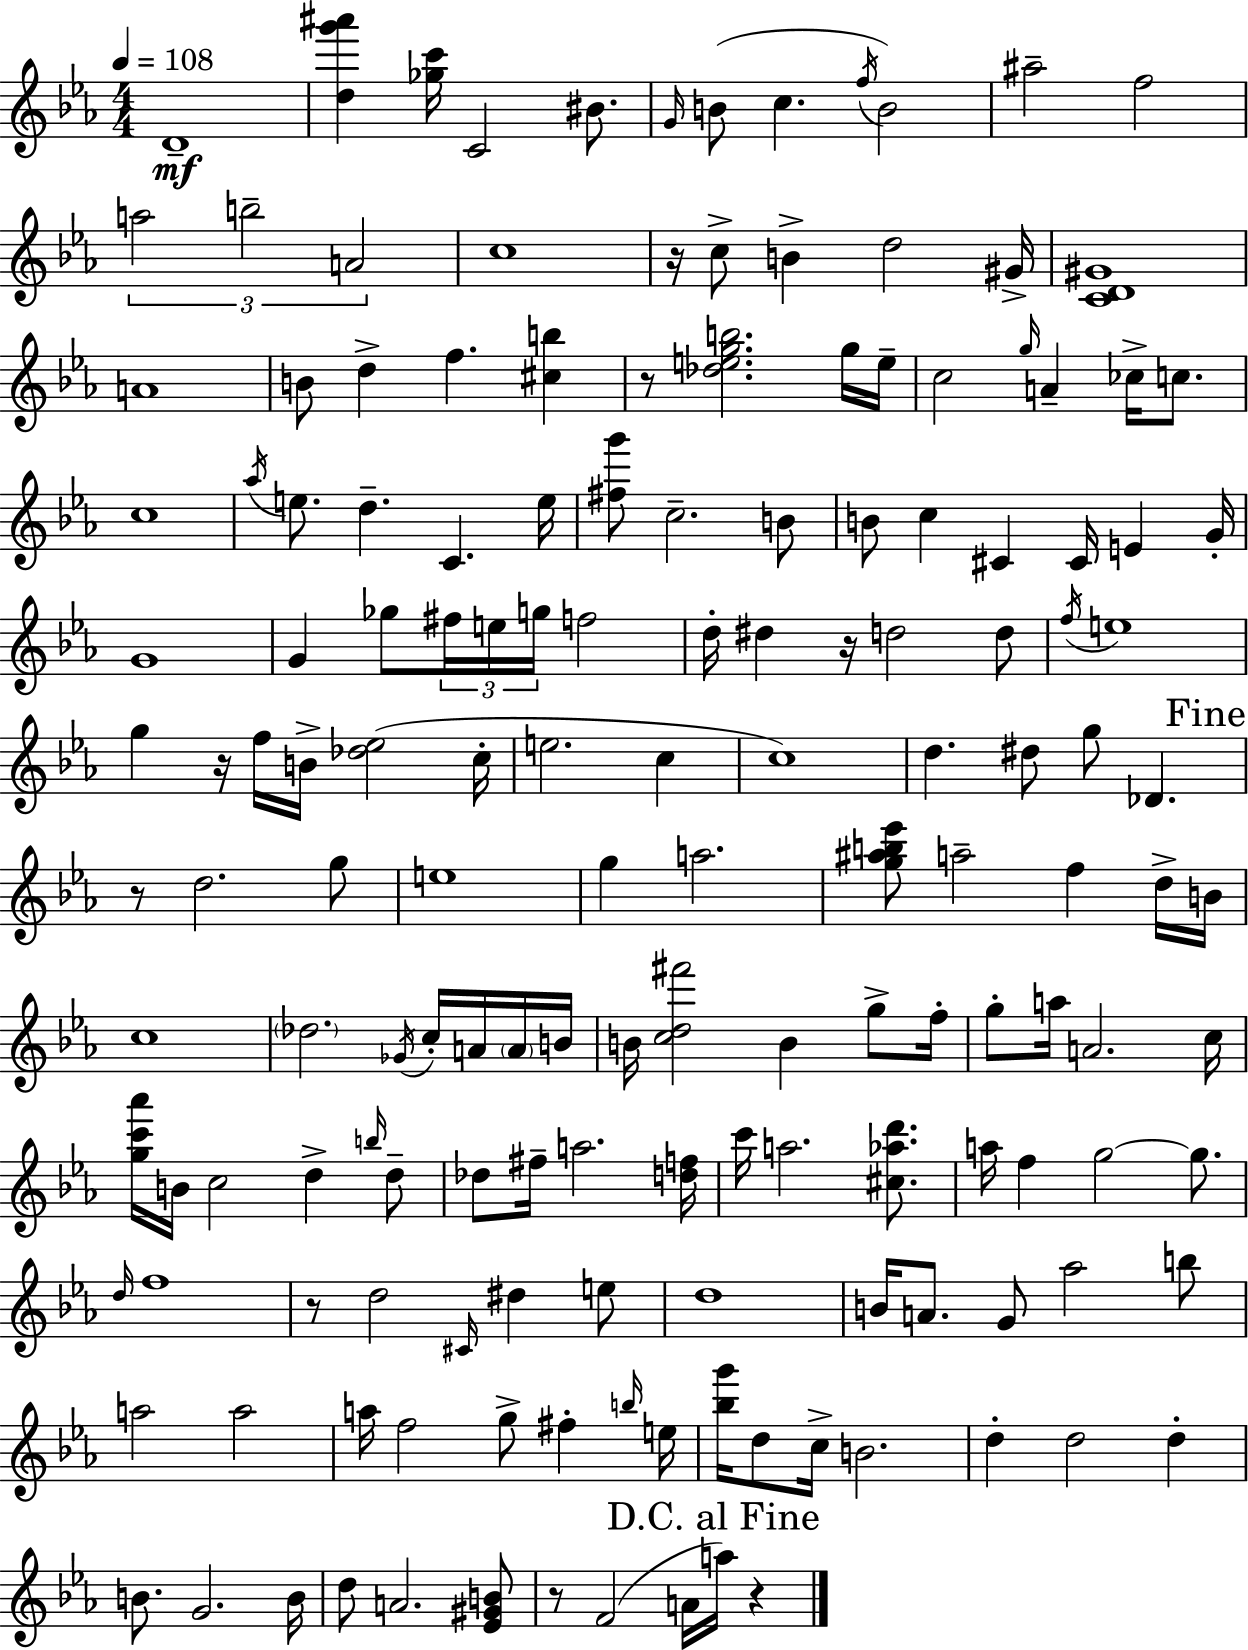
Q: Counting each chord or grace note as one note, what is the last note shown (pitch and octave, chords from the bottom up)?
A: A5